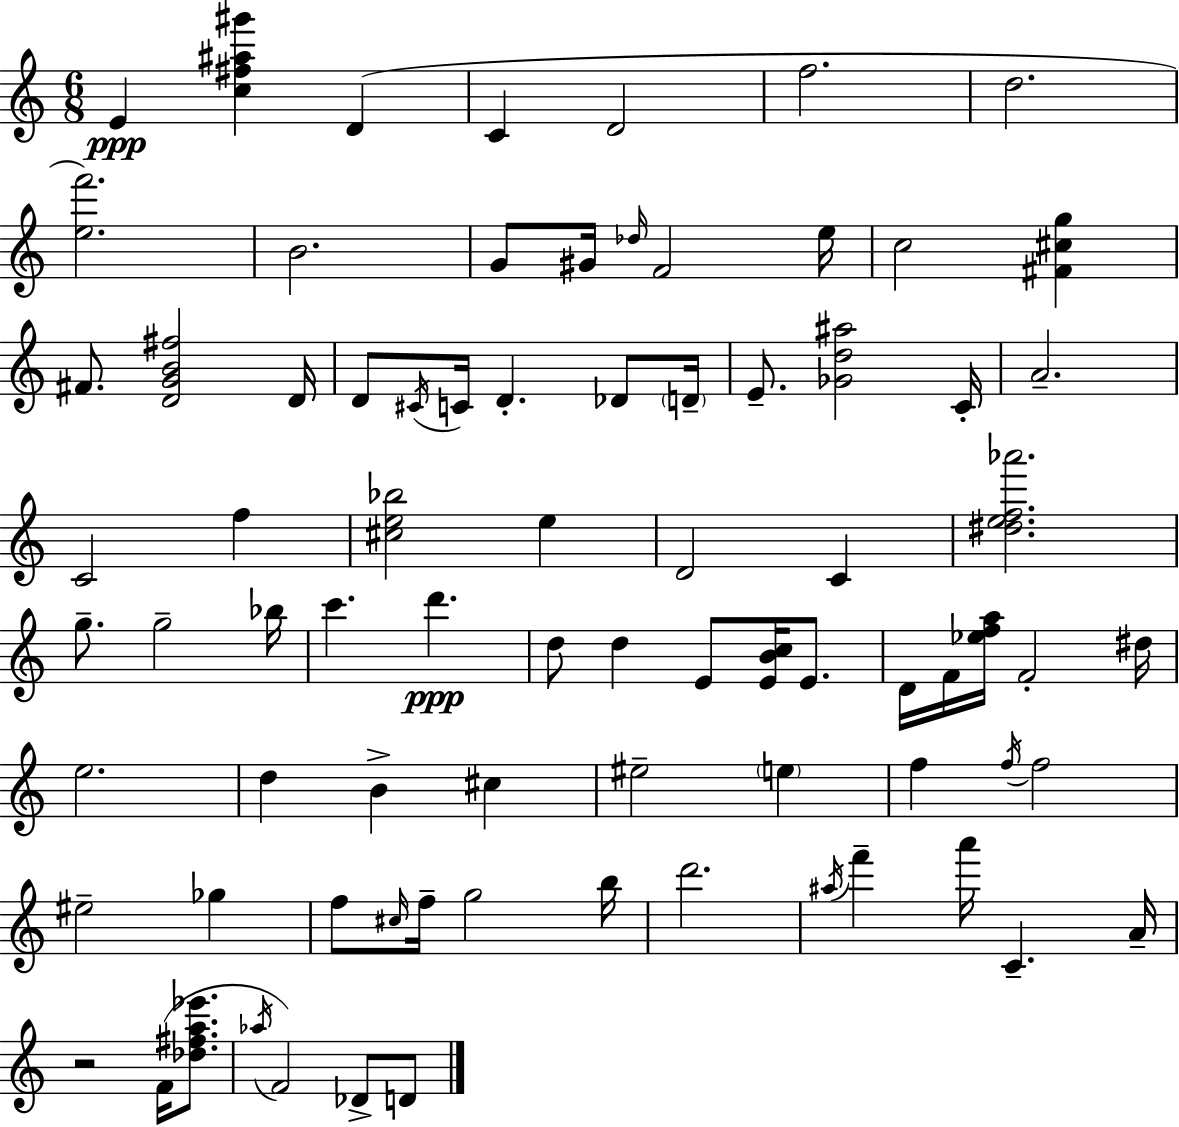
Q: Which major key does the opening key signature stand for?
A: C major